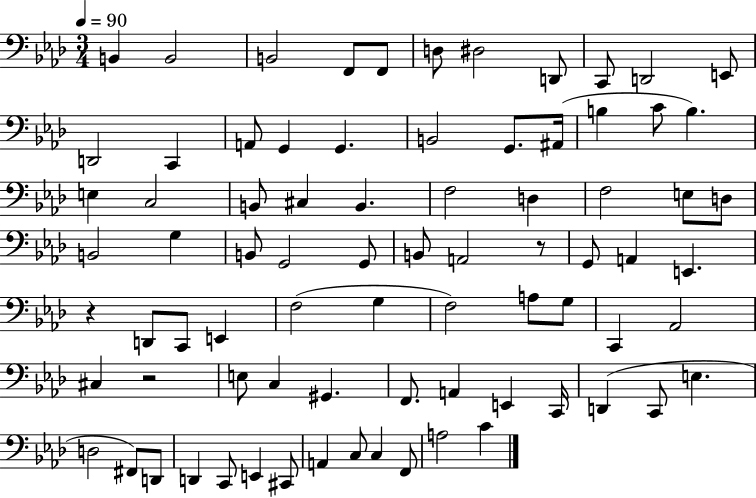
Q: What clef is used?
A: bass